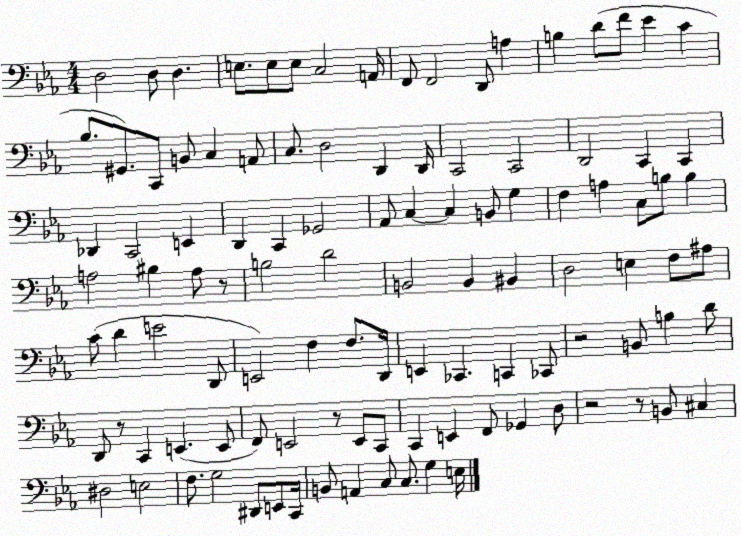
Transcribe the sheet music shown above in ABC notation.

X:1
T:
M:4/4
L:1/8
K:Eb clef=bass
D,4 D, D,3 | =E,3/2 =E, =E, C,4 =A,,/2 | F,, F,,4 D,, =A,2 | =B,2 (D F E2 C2 |
B,3/2 ^G,,3/2) C,, =B,, C,2 =A,, | C,3/2 D,4 D,,2 D,,/2 | C,,4 C,,4 | D,,4 C,,2 C,,2 |
_D,,2 C,,4 =E,,2 | D,,2 C,,2 _G,,4 | A,, C,2- C,2 =B,, G,2 | F,2 =A,2 C, =B, =B,2 |
=A,4 ^B,2 =A, z | =B,4 D4 | =B,,4 =B,,2 ^B,,2 | D,4 =E,2 F, ^A, |
(C D2 =E4 D,, | =E,,4) F,2 F,3/2 D,,/2 | =E,,2 _C,,3 =C,,2 _C,, | z4 =B,, =B,2 D |
D,, z C,,2 (=E,,3 =E,, | F,,) =E,,4 z =E,, C,, | C,,2 =E,,2 F,, _G,,2 D, | z4 z =B,, ^C,2 |
^D,4 =E,4 | F,3/2 G,4 ^D,, =E,, C,,/2 | =B,, =A,,2 C, C,3/2 G,2 =E,/2 |]